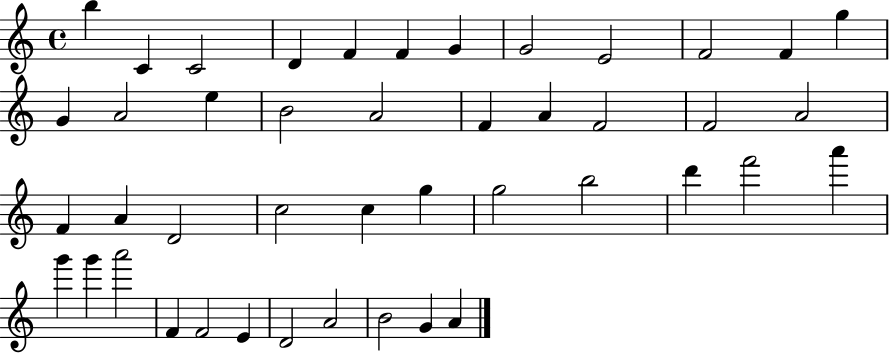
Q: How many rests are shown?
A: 0